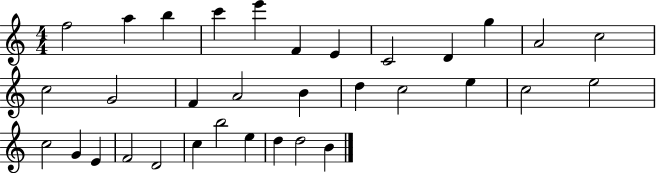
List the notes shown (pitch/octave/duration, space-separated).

F5/h A5/q B5/q C6/q E6/q F4/q E4/q C4/h D4/q G5/q A4/h C5/h C5/h G4/h F4/q A4/h B4/q D5/q C5/h E5/q C5/h E5/h C5/h G4/q E4/q F4/h D4/h C5/q B5/h E5/q D5/q D5/h B4/q